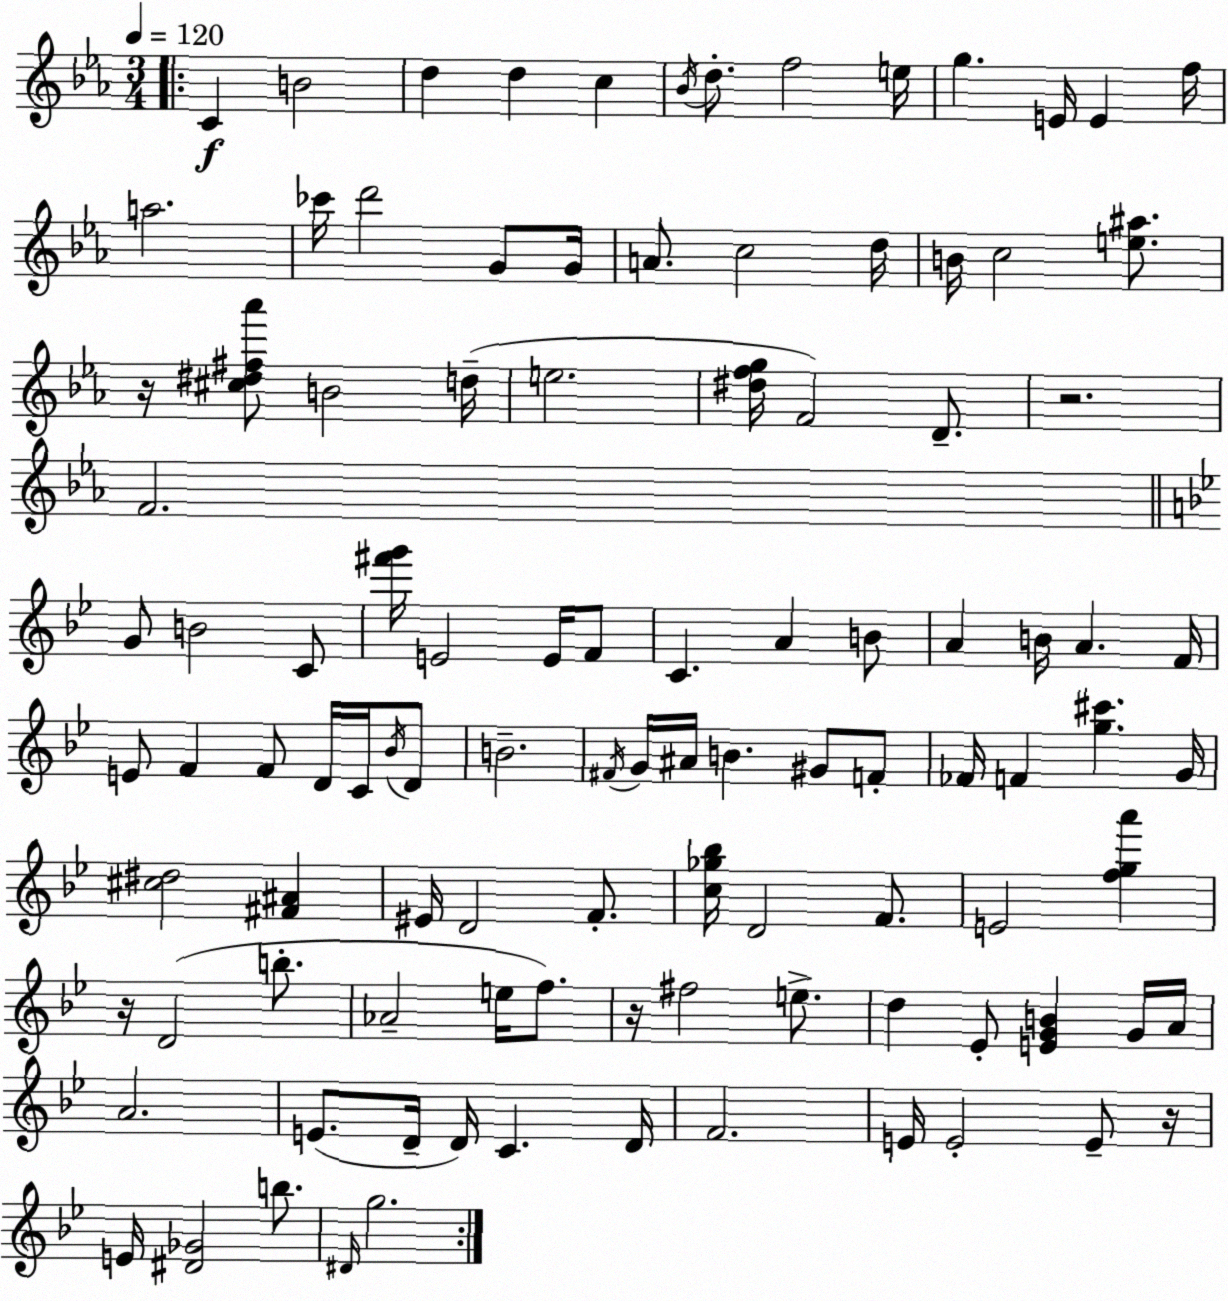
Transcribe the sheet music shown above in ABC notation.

X:1
T:
M:3/4
L:1/8
Q:1/4=120
K:Cm
|: !f!C2 =B4 | d2 d2 c2 | {/B/2} .d3/2 f4 =e/2 | g3 =E/2 =E2 f/2 |
=a6 | _c'/2 d'4 G G/2 | =A3/2 c4 d/2 | =B/2 c4 [=e^a]3/2 |
z/2 [^c^d^fa'] =B4 (!tenuto!=d/2 | =e6 | [^dfg]/2 F4) !tenuto!=D3/2 | z6 |
F6 ||
K:Gm
G =B4 C | [^f'g']/2 =E4 =E/2 =F | C3 A2 =B | A2 =B/2 A3 F/2 |
=E F2 F D/2 C/2 {/B/2} D | !tenuto!=B6 | {/^F/2} G/2 ^A/2 =B3 ^G .=F | _F/2 =F2 [g^c']3 G/2 |
[^c^d]4 [^F^A]2 | ^E/2 D4 .F3/2 | [c_gb]/2 D4 F3/2 | =E4 [fga']2 |
z/2 (D4 .=b3/2 | !tenuto!_A4 =e/2 f3/2) | z/2 ^f4 !accent!=e3/2 | d2 .E [=EG=B]2 G/2 A/2 |
A6 | (=E3/2 !tenuto!D/2 D/2) C3 D/2 | F6 | =E/2 .=E4 !tenuto!=E z/2 |
=E/2 [^D_G]4 =b3/2 | {^D/2} g6 :|